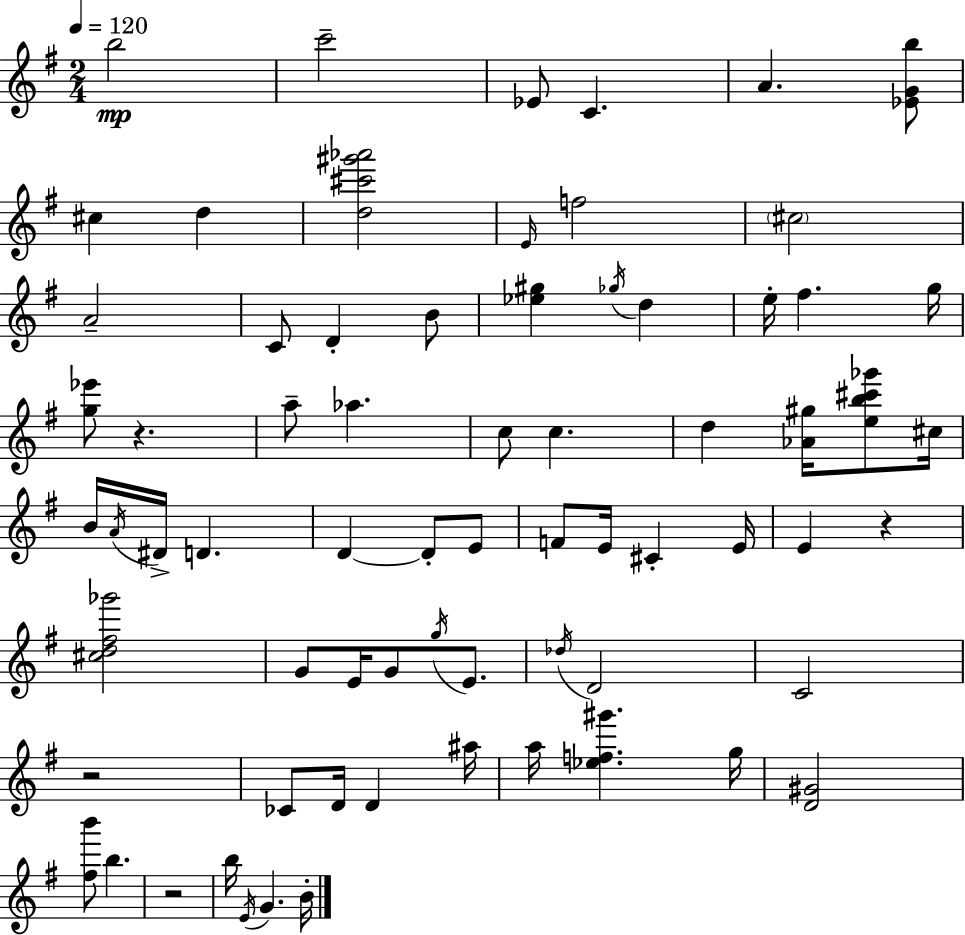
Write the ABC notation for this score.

X:1
T:
M:2/4
L:1/8
Q:1/4=120
K:G
!mp!b4 | !tenuto!c'4 | _E C3 | A3 [_EGb] |
^c2 d2 | [d^c'^g'_a']4 | {E/2} =f4 | ^c4 |
!tenuto!A4 | C .D2 B | [_e^g]2 {/_g/2} d2 | .e/2 f3 g/2 |
[g_e'] z3 | !tenuto!a _a3 | c c3 | d2 [_A^g]/2 [eb^c'_g'] ^c/2 |
B/2 {/A/2} !accent!^D/2 =D3 | D2- .D E | =F E/2 .^C2 E/2 | E2 z2 |
[^cdf_g']4 | G E/2 G {/g/2} E3/2 | {/_d/2} =D4 | C4 |
z4 | _C D/2 D2 ^a/2 | a/2 [_e=f^g']3 =g/2 | [D^G]4 |
[fb'] b3 | z4 | b/2 {/E/2} G3 .B/2 |]